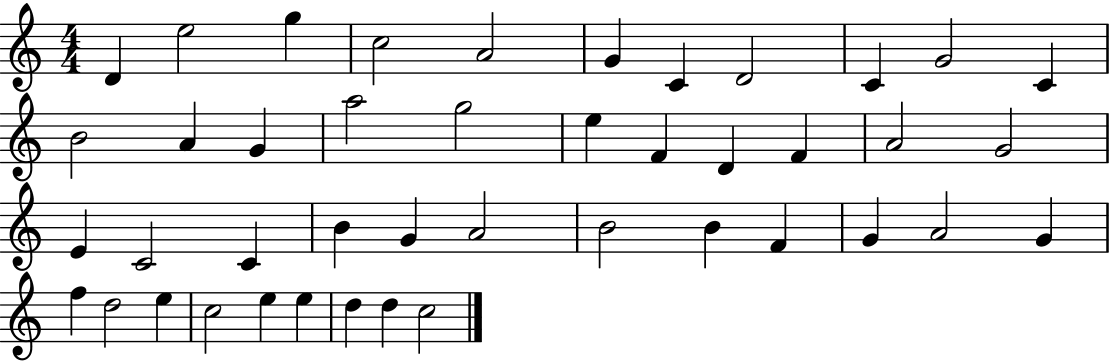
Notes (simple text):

D4/q E5/h G5/q C5/h A4/h G4/q C4/q D4/h C4/q G4/h C4/q B4/h A4/q G4/q A5/h G5/h E5/q F4/q D4/q F4/q A4/h G4/h E4/q C4/h C4/q B4/q G4/q A4/h B4/h B4/q F4/q G4/q A4/h G4/q F5/q D5/h E5/q C5/h E5/q E5/q D5/q D5/q C5/h